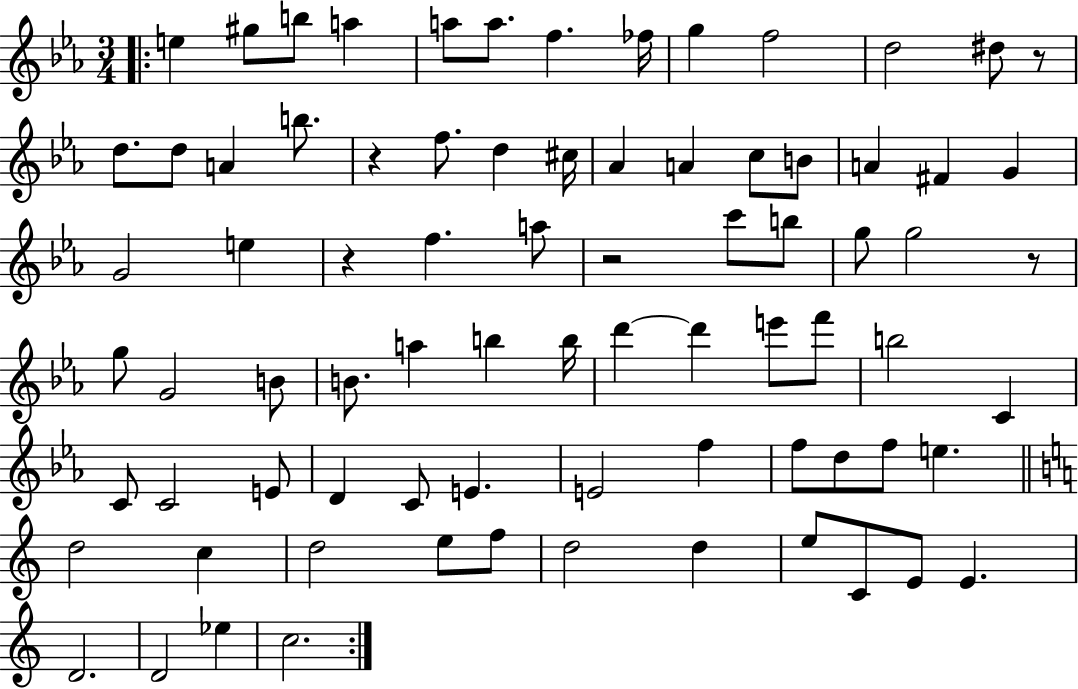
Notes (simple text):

E5/q G#5/e B5/e A5/q A5/e A5/e. F5/q. Fb5/s G5/q F5/h D5/h D#5/e R/e D5/e. D5/e A4/q B5/e. R/q F5/e. D5/q C#5/s Ab4/q A4/q C5/e B4/e A4/q F#4/q G4/q G4/h E5/q R/q F5/q. A5/e R/h C6/e B5/e G5/e G5/h R/e G5/e G4/h B4/e B4/e. A5/q B5/q B5/s D6/q D6/q E6/e F6/e B5/h C4/q C4/e C4/h E4/e D4/q C4/e E4/q. E4/h F5/q F5/e D5/e F5/e E5/q. D5/h C5/q D5/h E5/e F5/e D5/h D5/q E5/e C4/e E4/e E4/q. D4/h. D4/h Eb5/q C5/h.